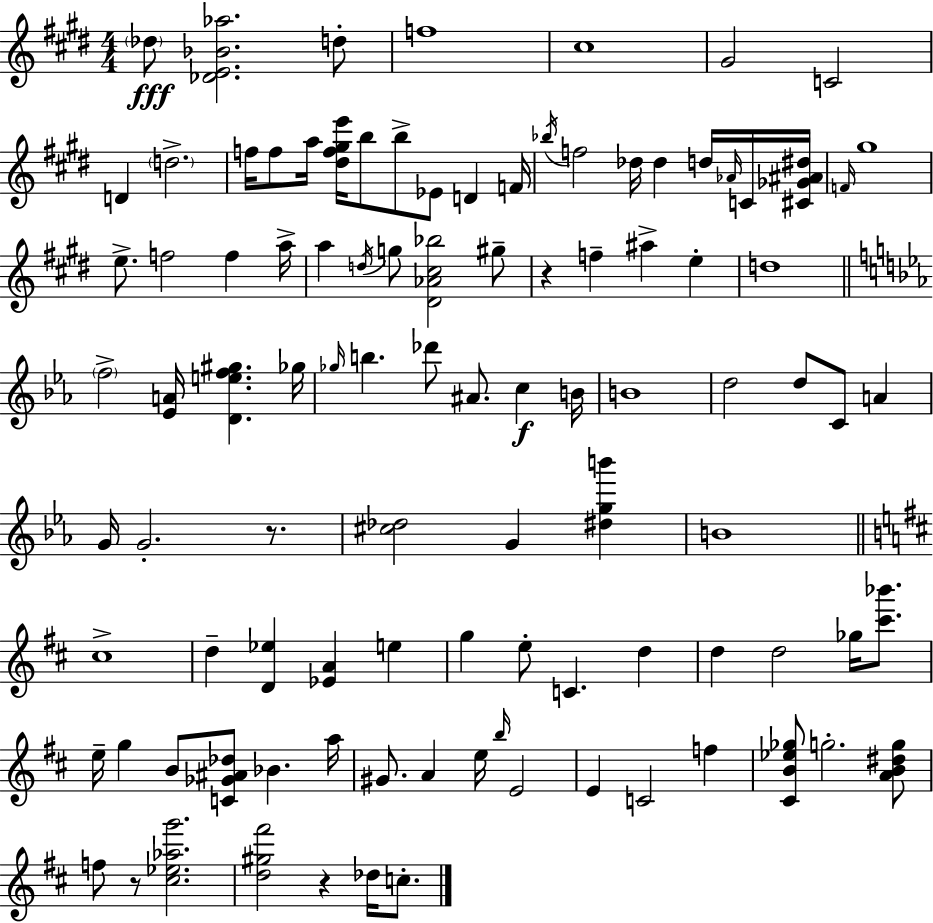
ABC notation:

X:1
T:
M:4/4
L:1/8
K:E
!fff!_d [_DE_B_a]6 .=d | =f8 | c8 | G4 =C4 |
=D2 !accent!=d6 | =f/2 =f a/2 [d=fge']/2 b !accent!b _E =D2 =F/2 | {/_b/2} =f4 _d/2 _d2 =d/2 {_A/2} =C/2 [^C_G^A^d]/2 | {=F/2} g8 |
!accent!e3/2 =f4 =f2 !accent!a/2 | a2 {/=d/2} =g [^D_Ac_b]4 !tenuto!^g | z2 !tenuto!=f2 !accent!^a2 .e2 | =d8 ||
K:Cm
!accent!f4 [E=A]/2 [D=ef^g]3 _g/2 | {_g/2} =b3 _d' ^A3/2 !f!c2 =B/2 | =B8 | d4 d C =A2 |
G/2 .G6 z3/2 | [^c_d]4 G2 [^dg=b']2 | =B8 ||
K:D
!accent!c8 | !tenuto!d2 [D_e]2 [_EA]2 =e2 | g2 .e =C3 d2 | d2 d4 _g/2 [c'_b']3/2 |
!tenuto!e/2 g2 B [=C_G^A_d] _B3 =a/2 | ^G3/2 A2 e/2 {b/2} E4 | E2 =C4 =f2 | [CB_e_g] .=g6 [AB^d=g] |
=f z [c_e_ag']6 | [d^gf']4 z2 _d/2 .=c3/2 |]